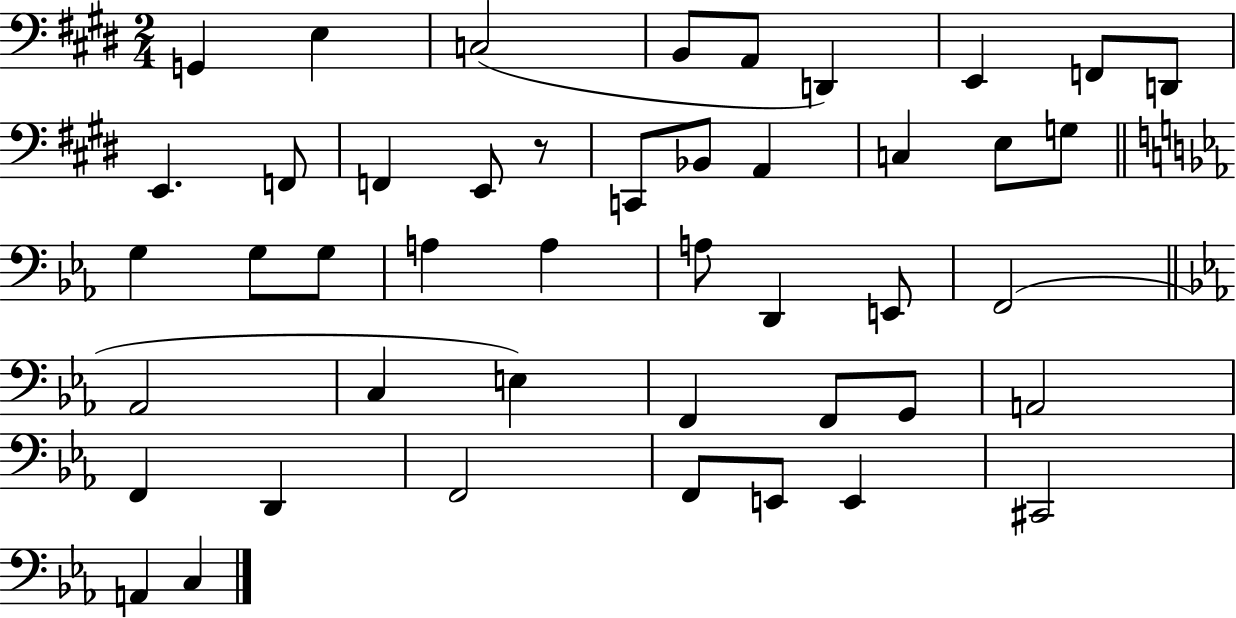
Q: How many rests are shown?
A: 1